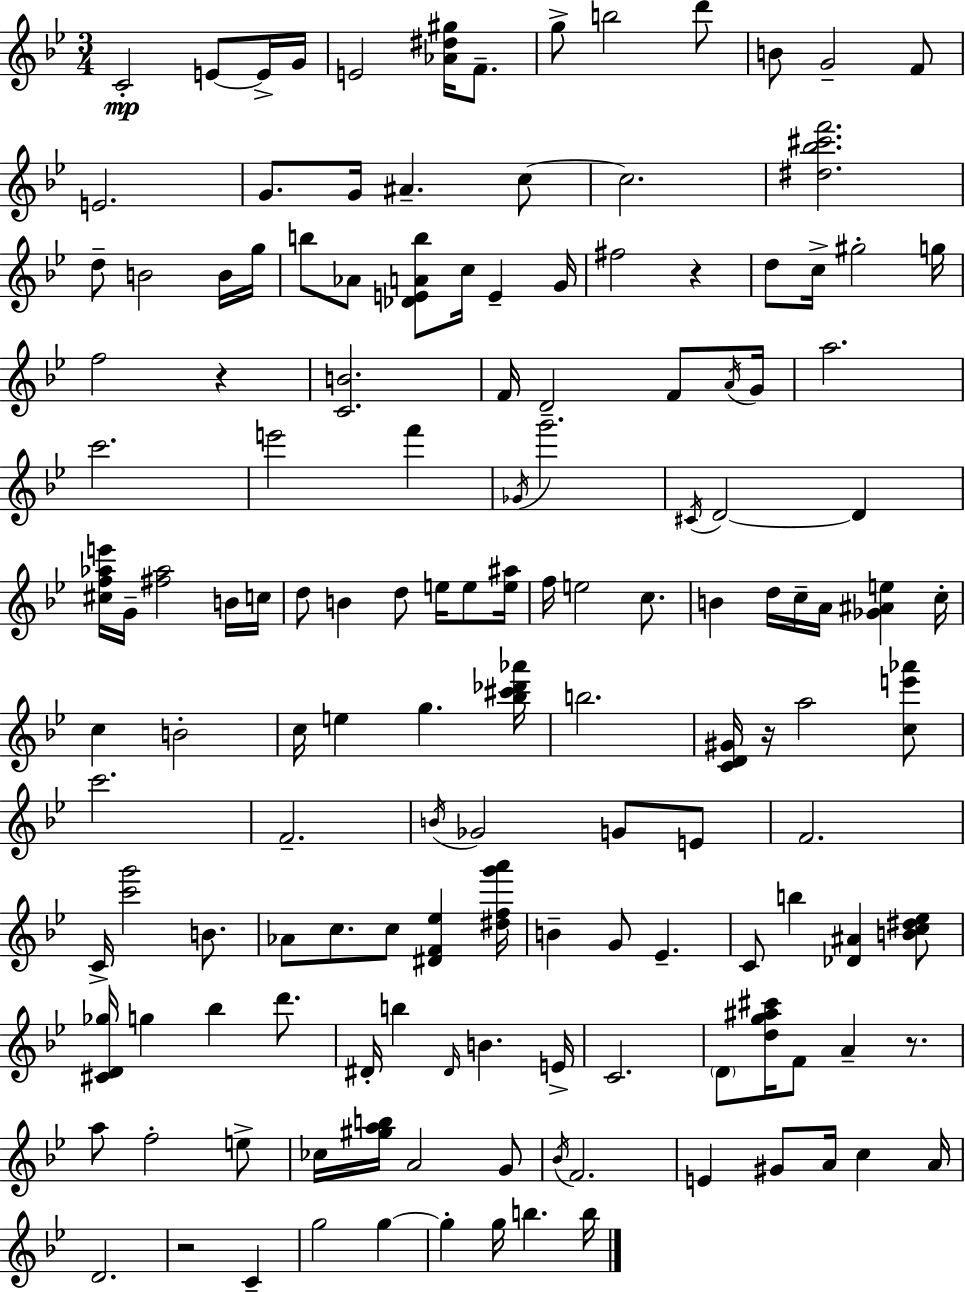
C4/h E4/e E4/s G4/s E4/h [Ab4,D#5,G#5]/s F4/e. G5/e B5/h D6/e B4/e G4/h F4/e E4/h. G4/e. G4/s A#4/q. C5/e C5/h. [D#5,Bb5,C#6,F6]/h. D5/e B4/h B4/s G5/s B5/e Ab4/e [Db4,E4,A4,B5]/e C5/s E4/q G4/s F#5/h R/q D5/e C5/s G#5/h G5/s F5/h R/q [C4,B4]/h. F4/s D4/h F4/e {A4/s} G4/s A5/h. C6/h. E6/h F6/q {Gb4/s} G6/h. {C#4/s} D4/h D4/q [C#5,F5,Ab5,E6]/s G4/s [F#5,Ab5]/h B4/s C5/s D5/e B4/q D5/e E5/s E5/e [E5,A#5]/s F5/s E5/h C5/e. B4/q D5/s C5/s A4/s [Gb4,A#4,E5]/q C5/s C5/q B4/h C5/s E5/q G5/q. [Bb5,C#6,Db6,Ab6]/s B5/h. [C4,D4,G#4]/s R/s A5/h [C5,E6,Ab6]/e C6/h. F4/h. {B4/s} Gb4/h G4/e E4/e F4/h. C4/s [C6,G6]/h B4/e. Ab4/e C5/e. C5/e [D#4,F4,Eb5]/q [D#5,F5,G6,A6]/s B4/q G4/e Eb4/q. C4/e B5/q [Db4,A#4]/q [B4,C5,D#5,Eb5]/e [C#4,D4,Gb5]/s G5/q Bb5/q D6/e. D#4/s B5/q {D#4/s} B4/q. E4/s C4/h. D4/e [D5,G5,A#5,C#6]/s F4/e A4/q R/e. A5/e F5/h E5/e Cb5/s [G#5,A5,B5]/s A4/h G4/e {Bb4/s} F4/h. E4/q G#4/e A4/s C5/q A4/s D4/h. R/h C4/q G5/h G5/q G5/q G5/s B5/q. B5/s